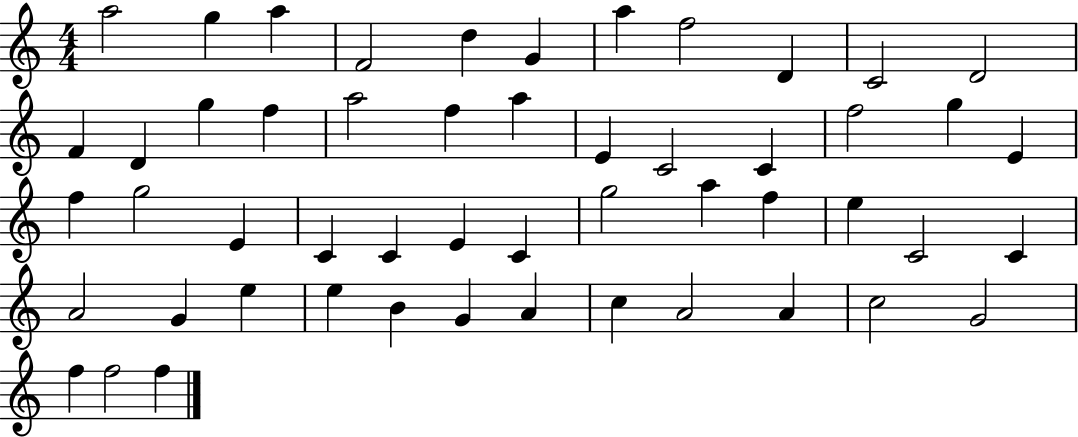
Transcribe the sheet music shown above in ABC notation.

X:1
T:
M:4/4
L:1/8
K:C
a4 g2 a2 | F4 d2 G2 | a2 f4 D2 | C4 D4 |
F2 D2 g2 f2 | a4 f2 a2 | E2 C4 C2 | f4 g2 E2 |
f2 g4 E2 | C2 C2 E2 C2 | g4 a2 f2 | e2 C4 C2 |
A4 G2 e2 | e2 B2 G2 A2 | c2 A4 A2 | c4 G4 |
f2 f4 f2 |]